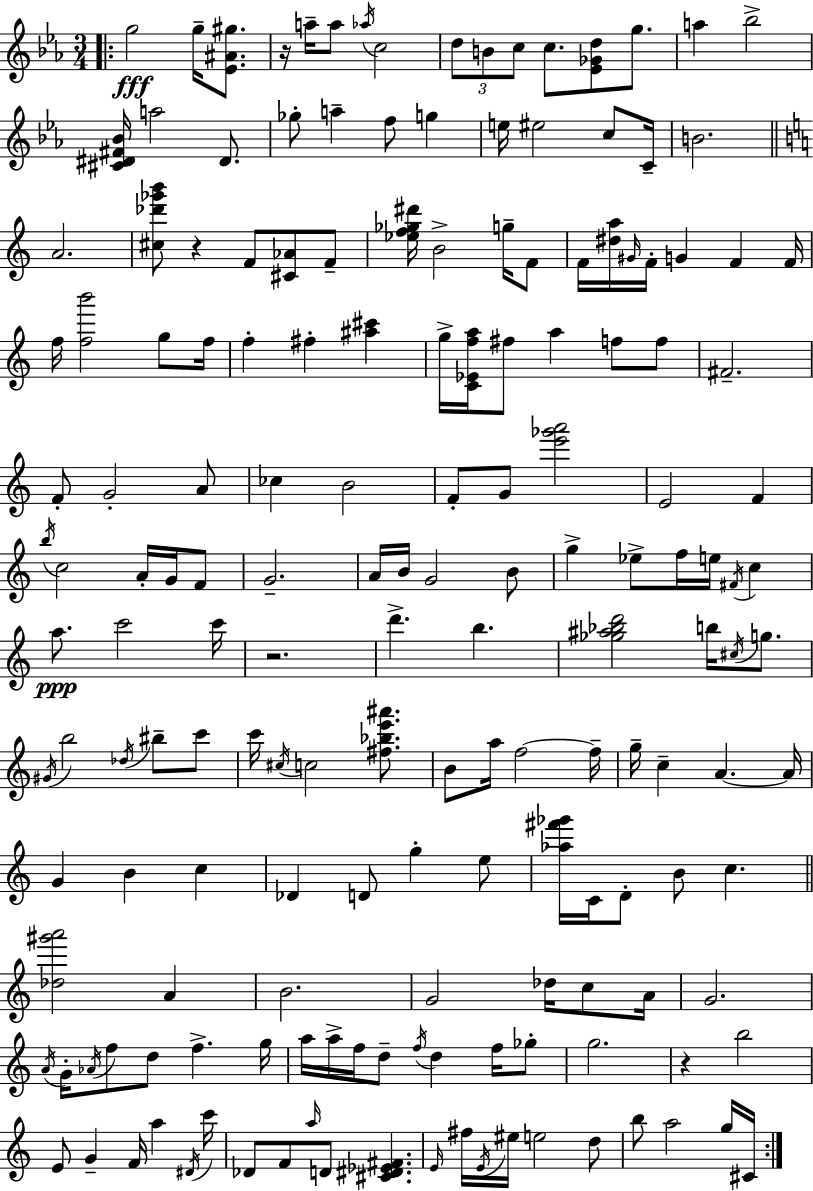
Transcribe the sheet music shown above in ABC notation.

X:1
T:
M:3/4
L:1/8
K:Cm
|: !fff!g4 !tenuto!g/2 [E^A^g]3/2 | z/2 !tenuto!=a/2 =a {/_a/2} c4 | (3d =B c c3/2 [E_Gd] =g3/2 | =a2 !accent!b4 |
[^C^D^FB]/2 =a4 ^D3/2 | ._g !tenuto!=a2 f =g2 | =e/2 ^e4 c !tenuto!C/2 | =B6 ||
K:Am
A6 | [^c_d'_g'b'] z2 F [^C_A] !tenuto!F | [_ef_g^d']/2 !accent!B4 !tenuto!=g/2 F | F/2 [^da]/2 {^G/2} .F/2 =G2 F2 F/2 |
f/2 [fb']4 g f/2 | .f2 .^f2 [^a^c']2 | !accent!g/2 [C_Efa]/2 ^f a2 =f =f | !tenuto!^F6 |
.F .G4 A | _c2 B4 | .F G [e'_g'a']4 | E4 F2 |
{/b/2} c4 .A/2 G/2 F | !tenuto!G6 | A/2 B/2 G4 B | !accent!g2 !accent!_e f/2 =e/2 {/^F/2} c2 |
!ppp!a3/2 c'4 c'/2 | z6 | !accent!d'3 b3 | [_g^a_bd']4 =b/2 {/^c/2} =g3/2 |
{/^G/2} b4 {/_d/2} !tenuto!^b c' | c'/2 {/^c/2} =c4 [^f_be'^a']3/2 | B a/2 f4- !tenuto!f/2 | !tenuto!g/2 !tenuto!c2 A3- A/2 |
G2 B2 c2 | _D2 =D .g2 e | [_a^f'_g']/2 C/2 .D B c3 ||
K:C
[_d^g'a']4 A2 | B6 | G4 _d/2 c A/2 | G6 |
{/A/2} .G/2 {/_A/2} f d !accent!f3 g/2 | a/2 !accent!a/2 f/2 !tenuto!d {/f/2} d2 f/2 ._g | g6 | z2 b4 |
E !tenuto!G2 F/2 a2 {/^D/2} c'/2 | _D F {a/2} =D [^C^D_E^F]3 | {E/2} ^f/2 {/E/2} ^e/2 =e4 d | b a4 g/2 ^C/2 :|